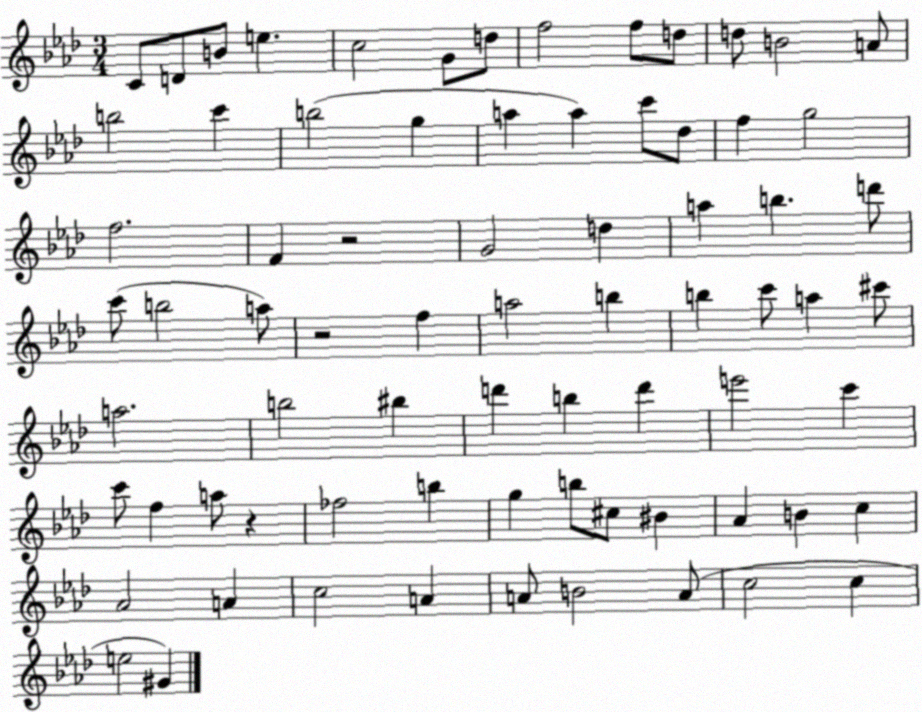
X:1
T:
M:3/4
L:1/8
K:Ab
C =D =B =e3 | c4 G =d | f4 f =d | =d =B4 =A |
=b4 c'2 | (=b4 g2 | =a2 =a2) c' d | f2 g4 |
f6 | F2 z4 | G4 =d2 | =a2 =b3 =d' |
(c' =b4 =a) | z4 f2 | =a4 =b2 | =b2 c' =a2 ^c' |
=a6 | =b4 ^b2 | =d'2 =b2 =d'2 | =e'4 c'2 |
c' f2 =a z2 | _f4 =b2 | g2 =b ^c ^B2 | A2 =B2 c2 |
A4 =A2 | c4 =A2 | =A =B4 (=A | c4 c2 |
=e4 ^G2) |]